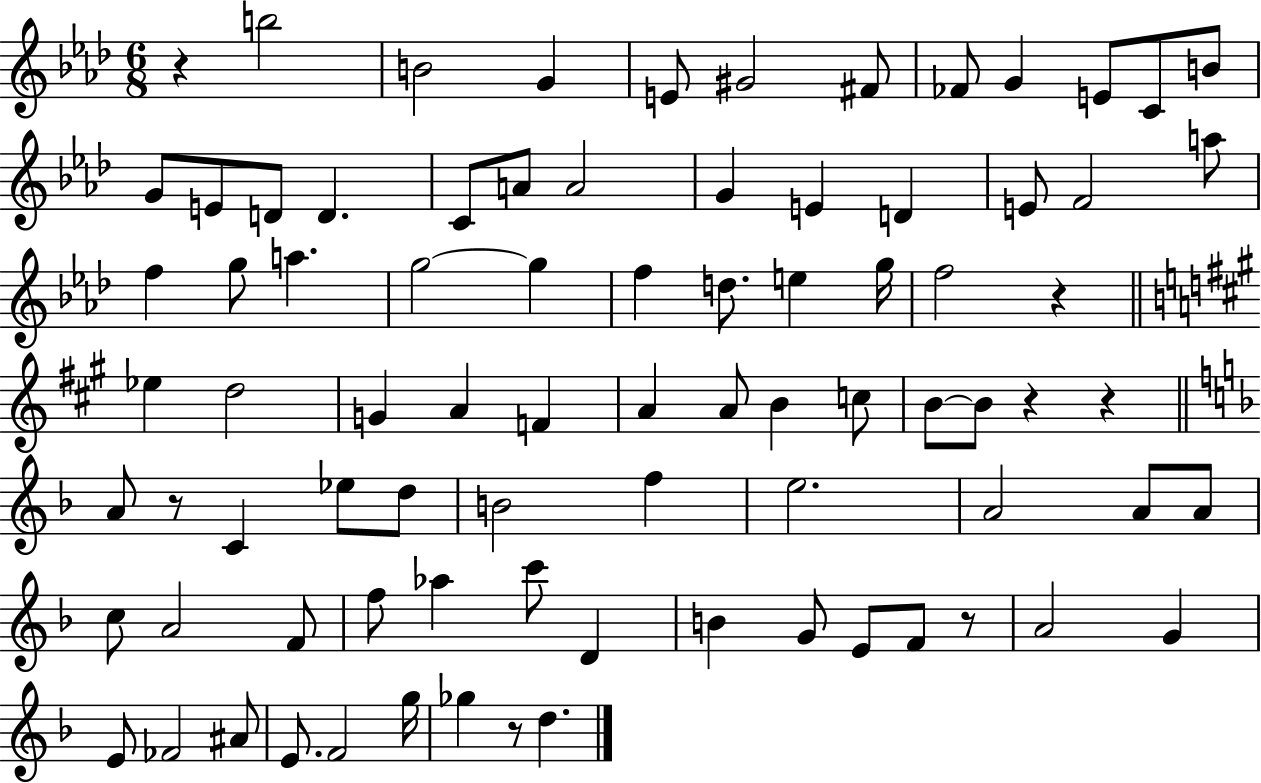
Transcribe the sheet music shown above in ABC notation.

X:1
T:
M:6/8
L:1/8
K:Ab
z2 =b4 | =B4 G2 | =E ^G4 ^F | _F G2 =E C =B |
G =E =D =D3 | C =A =A4 | G2 =E2 =D2 | =E F4 =a |
f2 g =a3 | g4- g2 | f2 =d3/2 =e2 g/2 | f4 z2 ||
K:A
_e2 d4 | =G2 A2 =F2 | A2 A B2 =c | B- B z2 z2 ||
K:F
A z C2 _e d | =B4 f2 | e6 | A4 A A |
c A4 F | f _a2 c' D2 | =B2 G E F z | A4 G2 |
E _F4 ^A | E3/2 F4 g/2 | _g2 z d3 |]